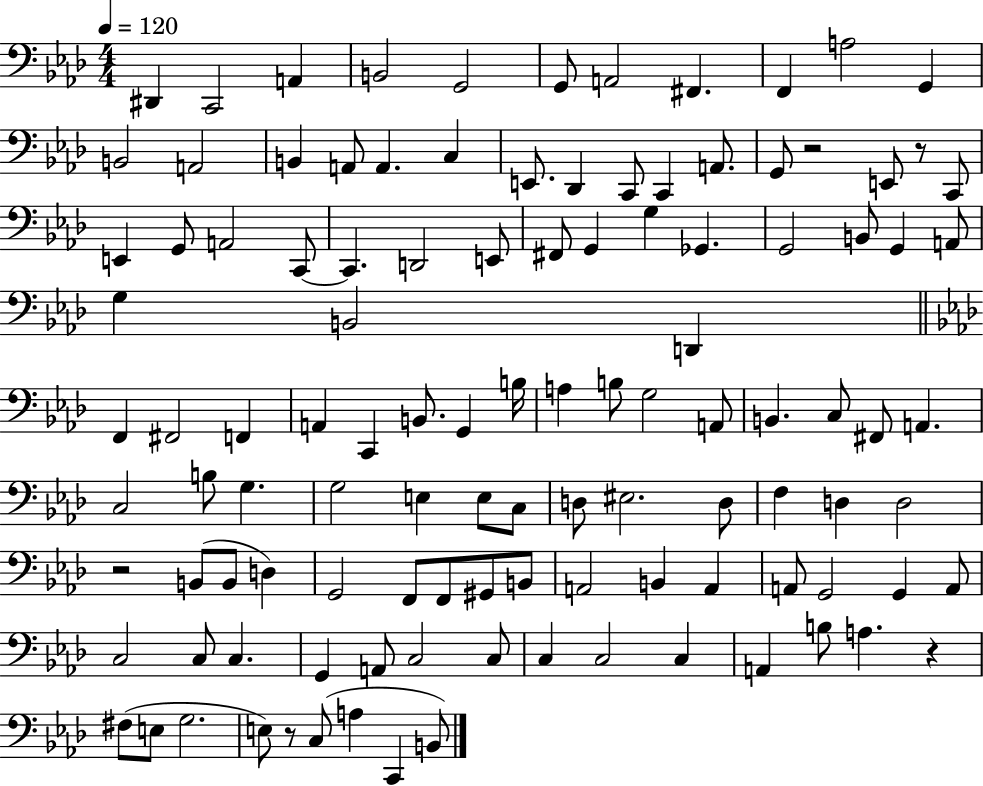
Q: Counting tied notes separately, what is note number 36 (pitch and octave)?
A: Gb2